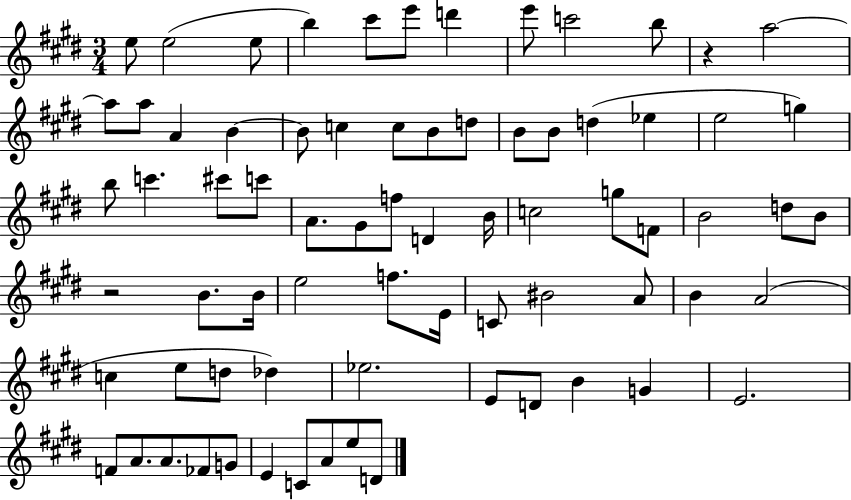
X:1
T:
M:3/4
L:1/8
K:E
e (e4 e | b2) c' e' =d'2 | e' =c'4 b | z2 a4- |
a a A2 B2- | B =c2 =c B =d | B B (=d2 _e2 | e4 =g2) |
b =c'3 ^c' =c' | A3/2 G =f =D2 B/2 | =c4 =g =F | B4 =d B |
z4 B3/2 B/2 | e4 =f3/2 E/2 | =C ^B4 A | B2 (A4 |
=c2 e =d _d2) | _e6 | E =D B2 =G2 | E6 |
=F A3/2 A3/2 _F =G | E2 =C A e =D |]